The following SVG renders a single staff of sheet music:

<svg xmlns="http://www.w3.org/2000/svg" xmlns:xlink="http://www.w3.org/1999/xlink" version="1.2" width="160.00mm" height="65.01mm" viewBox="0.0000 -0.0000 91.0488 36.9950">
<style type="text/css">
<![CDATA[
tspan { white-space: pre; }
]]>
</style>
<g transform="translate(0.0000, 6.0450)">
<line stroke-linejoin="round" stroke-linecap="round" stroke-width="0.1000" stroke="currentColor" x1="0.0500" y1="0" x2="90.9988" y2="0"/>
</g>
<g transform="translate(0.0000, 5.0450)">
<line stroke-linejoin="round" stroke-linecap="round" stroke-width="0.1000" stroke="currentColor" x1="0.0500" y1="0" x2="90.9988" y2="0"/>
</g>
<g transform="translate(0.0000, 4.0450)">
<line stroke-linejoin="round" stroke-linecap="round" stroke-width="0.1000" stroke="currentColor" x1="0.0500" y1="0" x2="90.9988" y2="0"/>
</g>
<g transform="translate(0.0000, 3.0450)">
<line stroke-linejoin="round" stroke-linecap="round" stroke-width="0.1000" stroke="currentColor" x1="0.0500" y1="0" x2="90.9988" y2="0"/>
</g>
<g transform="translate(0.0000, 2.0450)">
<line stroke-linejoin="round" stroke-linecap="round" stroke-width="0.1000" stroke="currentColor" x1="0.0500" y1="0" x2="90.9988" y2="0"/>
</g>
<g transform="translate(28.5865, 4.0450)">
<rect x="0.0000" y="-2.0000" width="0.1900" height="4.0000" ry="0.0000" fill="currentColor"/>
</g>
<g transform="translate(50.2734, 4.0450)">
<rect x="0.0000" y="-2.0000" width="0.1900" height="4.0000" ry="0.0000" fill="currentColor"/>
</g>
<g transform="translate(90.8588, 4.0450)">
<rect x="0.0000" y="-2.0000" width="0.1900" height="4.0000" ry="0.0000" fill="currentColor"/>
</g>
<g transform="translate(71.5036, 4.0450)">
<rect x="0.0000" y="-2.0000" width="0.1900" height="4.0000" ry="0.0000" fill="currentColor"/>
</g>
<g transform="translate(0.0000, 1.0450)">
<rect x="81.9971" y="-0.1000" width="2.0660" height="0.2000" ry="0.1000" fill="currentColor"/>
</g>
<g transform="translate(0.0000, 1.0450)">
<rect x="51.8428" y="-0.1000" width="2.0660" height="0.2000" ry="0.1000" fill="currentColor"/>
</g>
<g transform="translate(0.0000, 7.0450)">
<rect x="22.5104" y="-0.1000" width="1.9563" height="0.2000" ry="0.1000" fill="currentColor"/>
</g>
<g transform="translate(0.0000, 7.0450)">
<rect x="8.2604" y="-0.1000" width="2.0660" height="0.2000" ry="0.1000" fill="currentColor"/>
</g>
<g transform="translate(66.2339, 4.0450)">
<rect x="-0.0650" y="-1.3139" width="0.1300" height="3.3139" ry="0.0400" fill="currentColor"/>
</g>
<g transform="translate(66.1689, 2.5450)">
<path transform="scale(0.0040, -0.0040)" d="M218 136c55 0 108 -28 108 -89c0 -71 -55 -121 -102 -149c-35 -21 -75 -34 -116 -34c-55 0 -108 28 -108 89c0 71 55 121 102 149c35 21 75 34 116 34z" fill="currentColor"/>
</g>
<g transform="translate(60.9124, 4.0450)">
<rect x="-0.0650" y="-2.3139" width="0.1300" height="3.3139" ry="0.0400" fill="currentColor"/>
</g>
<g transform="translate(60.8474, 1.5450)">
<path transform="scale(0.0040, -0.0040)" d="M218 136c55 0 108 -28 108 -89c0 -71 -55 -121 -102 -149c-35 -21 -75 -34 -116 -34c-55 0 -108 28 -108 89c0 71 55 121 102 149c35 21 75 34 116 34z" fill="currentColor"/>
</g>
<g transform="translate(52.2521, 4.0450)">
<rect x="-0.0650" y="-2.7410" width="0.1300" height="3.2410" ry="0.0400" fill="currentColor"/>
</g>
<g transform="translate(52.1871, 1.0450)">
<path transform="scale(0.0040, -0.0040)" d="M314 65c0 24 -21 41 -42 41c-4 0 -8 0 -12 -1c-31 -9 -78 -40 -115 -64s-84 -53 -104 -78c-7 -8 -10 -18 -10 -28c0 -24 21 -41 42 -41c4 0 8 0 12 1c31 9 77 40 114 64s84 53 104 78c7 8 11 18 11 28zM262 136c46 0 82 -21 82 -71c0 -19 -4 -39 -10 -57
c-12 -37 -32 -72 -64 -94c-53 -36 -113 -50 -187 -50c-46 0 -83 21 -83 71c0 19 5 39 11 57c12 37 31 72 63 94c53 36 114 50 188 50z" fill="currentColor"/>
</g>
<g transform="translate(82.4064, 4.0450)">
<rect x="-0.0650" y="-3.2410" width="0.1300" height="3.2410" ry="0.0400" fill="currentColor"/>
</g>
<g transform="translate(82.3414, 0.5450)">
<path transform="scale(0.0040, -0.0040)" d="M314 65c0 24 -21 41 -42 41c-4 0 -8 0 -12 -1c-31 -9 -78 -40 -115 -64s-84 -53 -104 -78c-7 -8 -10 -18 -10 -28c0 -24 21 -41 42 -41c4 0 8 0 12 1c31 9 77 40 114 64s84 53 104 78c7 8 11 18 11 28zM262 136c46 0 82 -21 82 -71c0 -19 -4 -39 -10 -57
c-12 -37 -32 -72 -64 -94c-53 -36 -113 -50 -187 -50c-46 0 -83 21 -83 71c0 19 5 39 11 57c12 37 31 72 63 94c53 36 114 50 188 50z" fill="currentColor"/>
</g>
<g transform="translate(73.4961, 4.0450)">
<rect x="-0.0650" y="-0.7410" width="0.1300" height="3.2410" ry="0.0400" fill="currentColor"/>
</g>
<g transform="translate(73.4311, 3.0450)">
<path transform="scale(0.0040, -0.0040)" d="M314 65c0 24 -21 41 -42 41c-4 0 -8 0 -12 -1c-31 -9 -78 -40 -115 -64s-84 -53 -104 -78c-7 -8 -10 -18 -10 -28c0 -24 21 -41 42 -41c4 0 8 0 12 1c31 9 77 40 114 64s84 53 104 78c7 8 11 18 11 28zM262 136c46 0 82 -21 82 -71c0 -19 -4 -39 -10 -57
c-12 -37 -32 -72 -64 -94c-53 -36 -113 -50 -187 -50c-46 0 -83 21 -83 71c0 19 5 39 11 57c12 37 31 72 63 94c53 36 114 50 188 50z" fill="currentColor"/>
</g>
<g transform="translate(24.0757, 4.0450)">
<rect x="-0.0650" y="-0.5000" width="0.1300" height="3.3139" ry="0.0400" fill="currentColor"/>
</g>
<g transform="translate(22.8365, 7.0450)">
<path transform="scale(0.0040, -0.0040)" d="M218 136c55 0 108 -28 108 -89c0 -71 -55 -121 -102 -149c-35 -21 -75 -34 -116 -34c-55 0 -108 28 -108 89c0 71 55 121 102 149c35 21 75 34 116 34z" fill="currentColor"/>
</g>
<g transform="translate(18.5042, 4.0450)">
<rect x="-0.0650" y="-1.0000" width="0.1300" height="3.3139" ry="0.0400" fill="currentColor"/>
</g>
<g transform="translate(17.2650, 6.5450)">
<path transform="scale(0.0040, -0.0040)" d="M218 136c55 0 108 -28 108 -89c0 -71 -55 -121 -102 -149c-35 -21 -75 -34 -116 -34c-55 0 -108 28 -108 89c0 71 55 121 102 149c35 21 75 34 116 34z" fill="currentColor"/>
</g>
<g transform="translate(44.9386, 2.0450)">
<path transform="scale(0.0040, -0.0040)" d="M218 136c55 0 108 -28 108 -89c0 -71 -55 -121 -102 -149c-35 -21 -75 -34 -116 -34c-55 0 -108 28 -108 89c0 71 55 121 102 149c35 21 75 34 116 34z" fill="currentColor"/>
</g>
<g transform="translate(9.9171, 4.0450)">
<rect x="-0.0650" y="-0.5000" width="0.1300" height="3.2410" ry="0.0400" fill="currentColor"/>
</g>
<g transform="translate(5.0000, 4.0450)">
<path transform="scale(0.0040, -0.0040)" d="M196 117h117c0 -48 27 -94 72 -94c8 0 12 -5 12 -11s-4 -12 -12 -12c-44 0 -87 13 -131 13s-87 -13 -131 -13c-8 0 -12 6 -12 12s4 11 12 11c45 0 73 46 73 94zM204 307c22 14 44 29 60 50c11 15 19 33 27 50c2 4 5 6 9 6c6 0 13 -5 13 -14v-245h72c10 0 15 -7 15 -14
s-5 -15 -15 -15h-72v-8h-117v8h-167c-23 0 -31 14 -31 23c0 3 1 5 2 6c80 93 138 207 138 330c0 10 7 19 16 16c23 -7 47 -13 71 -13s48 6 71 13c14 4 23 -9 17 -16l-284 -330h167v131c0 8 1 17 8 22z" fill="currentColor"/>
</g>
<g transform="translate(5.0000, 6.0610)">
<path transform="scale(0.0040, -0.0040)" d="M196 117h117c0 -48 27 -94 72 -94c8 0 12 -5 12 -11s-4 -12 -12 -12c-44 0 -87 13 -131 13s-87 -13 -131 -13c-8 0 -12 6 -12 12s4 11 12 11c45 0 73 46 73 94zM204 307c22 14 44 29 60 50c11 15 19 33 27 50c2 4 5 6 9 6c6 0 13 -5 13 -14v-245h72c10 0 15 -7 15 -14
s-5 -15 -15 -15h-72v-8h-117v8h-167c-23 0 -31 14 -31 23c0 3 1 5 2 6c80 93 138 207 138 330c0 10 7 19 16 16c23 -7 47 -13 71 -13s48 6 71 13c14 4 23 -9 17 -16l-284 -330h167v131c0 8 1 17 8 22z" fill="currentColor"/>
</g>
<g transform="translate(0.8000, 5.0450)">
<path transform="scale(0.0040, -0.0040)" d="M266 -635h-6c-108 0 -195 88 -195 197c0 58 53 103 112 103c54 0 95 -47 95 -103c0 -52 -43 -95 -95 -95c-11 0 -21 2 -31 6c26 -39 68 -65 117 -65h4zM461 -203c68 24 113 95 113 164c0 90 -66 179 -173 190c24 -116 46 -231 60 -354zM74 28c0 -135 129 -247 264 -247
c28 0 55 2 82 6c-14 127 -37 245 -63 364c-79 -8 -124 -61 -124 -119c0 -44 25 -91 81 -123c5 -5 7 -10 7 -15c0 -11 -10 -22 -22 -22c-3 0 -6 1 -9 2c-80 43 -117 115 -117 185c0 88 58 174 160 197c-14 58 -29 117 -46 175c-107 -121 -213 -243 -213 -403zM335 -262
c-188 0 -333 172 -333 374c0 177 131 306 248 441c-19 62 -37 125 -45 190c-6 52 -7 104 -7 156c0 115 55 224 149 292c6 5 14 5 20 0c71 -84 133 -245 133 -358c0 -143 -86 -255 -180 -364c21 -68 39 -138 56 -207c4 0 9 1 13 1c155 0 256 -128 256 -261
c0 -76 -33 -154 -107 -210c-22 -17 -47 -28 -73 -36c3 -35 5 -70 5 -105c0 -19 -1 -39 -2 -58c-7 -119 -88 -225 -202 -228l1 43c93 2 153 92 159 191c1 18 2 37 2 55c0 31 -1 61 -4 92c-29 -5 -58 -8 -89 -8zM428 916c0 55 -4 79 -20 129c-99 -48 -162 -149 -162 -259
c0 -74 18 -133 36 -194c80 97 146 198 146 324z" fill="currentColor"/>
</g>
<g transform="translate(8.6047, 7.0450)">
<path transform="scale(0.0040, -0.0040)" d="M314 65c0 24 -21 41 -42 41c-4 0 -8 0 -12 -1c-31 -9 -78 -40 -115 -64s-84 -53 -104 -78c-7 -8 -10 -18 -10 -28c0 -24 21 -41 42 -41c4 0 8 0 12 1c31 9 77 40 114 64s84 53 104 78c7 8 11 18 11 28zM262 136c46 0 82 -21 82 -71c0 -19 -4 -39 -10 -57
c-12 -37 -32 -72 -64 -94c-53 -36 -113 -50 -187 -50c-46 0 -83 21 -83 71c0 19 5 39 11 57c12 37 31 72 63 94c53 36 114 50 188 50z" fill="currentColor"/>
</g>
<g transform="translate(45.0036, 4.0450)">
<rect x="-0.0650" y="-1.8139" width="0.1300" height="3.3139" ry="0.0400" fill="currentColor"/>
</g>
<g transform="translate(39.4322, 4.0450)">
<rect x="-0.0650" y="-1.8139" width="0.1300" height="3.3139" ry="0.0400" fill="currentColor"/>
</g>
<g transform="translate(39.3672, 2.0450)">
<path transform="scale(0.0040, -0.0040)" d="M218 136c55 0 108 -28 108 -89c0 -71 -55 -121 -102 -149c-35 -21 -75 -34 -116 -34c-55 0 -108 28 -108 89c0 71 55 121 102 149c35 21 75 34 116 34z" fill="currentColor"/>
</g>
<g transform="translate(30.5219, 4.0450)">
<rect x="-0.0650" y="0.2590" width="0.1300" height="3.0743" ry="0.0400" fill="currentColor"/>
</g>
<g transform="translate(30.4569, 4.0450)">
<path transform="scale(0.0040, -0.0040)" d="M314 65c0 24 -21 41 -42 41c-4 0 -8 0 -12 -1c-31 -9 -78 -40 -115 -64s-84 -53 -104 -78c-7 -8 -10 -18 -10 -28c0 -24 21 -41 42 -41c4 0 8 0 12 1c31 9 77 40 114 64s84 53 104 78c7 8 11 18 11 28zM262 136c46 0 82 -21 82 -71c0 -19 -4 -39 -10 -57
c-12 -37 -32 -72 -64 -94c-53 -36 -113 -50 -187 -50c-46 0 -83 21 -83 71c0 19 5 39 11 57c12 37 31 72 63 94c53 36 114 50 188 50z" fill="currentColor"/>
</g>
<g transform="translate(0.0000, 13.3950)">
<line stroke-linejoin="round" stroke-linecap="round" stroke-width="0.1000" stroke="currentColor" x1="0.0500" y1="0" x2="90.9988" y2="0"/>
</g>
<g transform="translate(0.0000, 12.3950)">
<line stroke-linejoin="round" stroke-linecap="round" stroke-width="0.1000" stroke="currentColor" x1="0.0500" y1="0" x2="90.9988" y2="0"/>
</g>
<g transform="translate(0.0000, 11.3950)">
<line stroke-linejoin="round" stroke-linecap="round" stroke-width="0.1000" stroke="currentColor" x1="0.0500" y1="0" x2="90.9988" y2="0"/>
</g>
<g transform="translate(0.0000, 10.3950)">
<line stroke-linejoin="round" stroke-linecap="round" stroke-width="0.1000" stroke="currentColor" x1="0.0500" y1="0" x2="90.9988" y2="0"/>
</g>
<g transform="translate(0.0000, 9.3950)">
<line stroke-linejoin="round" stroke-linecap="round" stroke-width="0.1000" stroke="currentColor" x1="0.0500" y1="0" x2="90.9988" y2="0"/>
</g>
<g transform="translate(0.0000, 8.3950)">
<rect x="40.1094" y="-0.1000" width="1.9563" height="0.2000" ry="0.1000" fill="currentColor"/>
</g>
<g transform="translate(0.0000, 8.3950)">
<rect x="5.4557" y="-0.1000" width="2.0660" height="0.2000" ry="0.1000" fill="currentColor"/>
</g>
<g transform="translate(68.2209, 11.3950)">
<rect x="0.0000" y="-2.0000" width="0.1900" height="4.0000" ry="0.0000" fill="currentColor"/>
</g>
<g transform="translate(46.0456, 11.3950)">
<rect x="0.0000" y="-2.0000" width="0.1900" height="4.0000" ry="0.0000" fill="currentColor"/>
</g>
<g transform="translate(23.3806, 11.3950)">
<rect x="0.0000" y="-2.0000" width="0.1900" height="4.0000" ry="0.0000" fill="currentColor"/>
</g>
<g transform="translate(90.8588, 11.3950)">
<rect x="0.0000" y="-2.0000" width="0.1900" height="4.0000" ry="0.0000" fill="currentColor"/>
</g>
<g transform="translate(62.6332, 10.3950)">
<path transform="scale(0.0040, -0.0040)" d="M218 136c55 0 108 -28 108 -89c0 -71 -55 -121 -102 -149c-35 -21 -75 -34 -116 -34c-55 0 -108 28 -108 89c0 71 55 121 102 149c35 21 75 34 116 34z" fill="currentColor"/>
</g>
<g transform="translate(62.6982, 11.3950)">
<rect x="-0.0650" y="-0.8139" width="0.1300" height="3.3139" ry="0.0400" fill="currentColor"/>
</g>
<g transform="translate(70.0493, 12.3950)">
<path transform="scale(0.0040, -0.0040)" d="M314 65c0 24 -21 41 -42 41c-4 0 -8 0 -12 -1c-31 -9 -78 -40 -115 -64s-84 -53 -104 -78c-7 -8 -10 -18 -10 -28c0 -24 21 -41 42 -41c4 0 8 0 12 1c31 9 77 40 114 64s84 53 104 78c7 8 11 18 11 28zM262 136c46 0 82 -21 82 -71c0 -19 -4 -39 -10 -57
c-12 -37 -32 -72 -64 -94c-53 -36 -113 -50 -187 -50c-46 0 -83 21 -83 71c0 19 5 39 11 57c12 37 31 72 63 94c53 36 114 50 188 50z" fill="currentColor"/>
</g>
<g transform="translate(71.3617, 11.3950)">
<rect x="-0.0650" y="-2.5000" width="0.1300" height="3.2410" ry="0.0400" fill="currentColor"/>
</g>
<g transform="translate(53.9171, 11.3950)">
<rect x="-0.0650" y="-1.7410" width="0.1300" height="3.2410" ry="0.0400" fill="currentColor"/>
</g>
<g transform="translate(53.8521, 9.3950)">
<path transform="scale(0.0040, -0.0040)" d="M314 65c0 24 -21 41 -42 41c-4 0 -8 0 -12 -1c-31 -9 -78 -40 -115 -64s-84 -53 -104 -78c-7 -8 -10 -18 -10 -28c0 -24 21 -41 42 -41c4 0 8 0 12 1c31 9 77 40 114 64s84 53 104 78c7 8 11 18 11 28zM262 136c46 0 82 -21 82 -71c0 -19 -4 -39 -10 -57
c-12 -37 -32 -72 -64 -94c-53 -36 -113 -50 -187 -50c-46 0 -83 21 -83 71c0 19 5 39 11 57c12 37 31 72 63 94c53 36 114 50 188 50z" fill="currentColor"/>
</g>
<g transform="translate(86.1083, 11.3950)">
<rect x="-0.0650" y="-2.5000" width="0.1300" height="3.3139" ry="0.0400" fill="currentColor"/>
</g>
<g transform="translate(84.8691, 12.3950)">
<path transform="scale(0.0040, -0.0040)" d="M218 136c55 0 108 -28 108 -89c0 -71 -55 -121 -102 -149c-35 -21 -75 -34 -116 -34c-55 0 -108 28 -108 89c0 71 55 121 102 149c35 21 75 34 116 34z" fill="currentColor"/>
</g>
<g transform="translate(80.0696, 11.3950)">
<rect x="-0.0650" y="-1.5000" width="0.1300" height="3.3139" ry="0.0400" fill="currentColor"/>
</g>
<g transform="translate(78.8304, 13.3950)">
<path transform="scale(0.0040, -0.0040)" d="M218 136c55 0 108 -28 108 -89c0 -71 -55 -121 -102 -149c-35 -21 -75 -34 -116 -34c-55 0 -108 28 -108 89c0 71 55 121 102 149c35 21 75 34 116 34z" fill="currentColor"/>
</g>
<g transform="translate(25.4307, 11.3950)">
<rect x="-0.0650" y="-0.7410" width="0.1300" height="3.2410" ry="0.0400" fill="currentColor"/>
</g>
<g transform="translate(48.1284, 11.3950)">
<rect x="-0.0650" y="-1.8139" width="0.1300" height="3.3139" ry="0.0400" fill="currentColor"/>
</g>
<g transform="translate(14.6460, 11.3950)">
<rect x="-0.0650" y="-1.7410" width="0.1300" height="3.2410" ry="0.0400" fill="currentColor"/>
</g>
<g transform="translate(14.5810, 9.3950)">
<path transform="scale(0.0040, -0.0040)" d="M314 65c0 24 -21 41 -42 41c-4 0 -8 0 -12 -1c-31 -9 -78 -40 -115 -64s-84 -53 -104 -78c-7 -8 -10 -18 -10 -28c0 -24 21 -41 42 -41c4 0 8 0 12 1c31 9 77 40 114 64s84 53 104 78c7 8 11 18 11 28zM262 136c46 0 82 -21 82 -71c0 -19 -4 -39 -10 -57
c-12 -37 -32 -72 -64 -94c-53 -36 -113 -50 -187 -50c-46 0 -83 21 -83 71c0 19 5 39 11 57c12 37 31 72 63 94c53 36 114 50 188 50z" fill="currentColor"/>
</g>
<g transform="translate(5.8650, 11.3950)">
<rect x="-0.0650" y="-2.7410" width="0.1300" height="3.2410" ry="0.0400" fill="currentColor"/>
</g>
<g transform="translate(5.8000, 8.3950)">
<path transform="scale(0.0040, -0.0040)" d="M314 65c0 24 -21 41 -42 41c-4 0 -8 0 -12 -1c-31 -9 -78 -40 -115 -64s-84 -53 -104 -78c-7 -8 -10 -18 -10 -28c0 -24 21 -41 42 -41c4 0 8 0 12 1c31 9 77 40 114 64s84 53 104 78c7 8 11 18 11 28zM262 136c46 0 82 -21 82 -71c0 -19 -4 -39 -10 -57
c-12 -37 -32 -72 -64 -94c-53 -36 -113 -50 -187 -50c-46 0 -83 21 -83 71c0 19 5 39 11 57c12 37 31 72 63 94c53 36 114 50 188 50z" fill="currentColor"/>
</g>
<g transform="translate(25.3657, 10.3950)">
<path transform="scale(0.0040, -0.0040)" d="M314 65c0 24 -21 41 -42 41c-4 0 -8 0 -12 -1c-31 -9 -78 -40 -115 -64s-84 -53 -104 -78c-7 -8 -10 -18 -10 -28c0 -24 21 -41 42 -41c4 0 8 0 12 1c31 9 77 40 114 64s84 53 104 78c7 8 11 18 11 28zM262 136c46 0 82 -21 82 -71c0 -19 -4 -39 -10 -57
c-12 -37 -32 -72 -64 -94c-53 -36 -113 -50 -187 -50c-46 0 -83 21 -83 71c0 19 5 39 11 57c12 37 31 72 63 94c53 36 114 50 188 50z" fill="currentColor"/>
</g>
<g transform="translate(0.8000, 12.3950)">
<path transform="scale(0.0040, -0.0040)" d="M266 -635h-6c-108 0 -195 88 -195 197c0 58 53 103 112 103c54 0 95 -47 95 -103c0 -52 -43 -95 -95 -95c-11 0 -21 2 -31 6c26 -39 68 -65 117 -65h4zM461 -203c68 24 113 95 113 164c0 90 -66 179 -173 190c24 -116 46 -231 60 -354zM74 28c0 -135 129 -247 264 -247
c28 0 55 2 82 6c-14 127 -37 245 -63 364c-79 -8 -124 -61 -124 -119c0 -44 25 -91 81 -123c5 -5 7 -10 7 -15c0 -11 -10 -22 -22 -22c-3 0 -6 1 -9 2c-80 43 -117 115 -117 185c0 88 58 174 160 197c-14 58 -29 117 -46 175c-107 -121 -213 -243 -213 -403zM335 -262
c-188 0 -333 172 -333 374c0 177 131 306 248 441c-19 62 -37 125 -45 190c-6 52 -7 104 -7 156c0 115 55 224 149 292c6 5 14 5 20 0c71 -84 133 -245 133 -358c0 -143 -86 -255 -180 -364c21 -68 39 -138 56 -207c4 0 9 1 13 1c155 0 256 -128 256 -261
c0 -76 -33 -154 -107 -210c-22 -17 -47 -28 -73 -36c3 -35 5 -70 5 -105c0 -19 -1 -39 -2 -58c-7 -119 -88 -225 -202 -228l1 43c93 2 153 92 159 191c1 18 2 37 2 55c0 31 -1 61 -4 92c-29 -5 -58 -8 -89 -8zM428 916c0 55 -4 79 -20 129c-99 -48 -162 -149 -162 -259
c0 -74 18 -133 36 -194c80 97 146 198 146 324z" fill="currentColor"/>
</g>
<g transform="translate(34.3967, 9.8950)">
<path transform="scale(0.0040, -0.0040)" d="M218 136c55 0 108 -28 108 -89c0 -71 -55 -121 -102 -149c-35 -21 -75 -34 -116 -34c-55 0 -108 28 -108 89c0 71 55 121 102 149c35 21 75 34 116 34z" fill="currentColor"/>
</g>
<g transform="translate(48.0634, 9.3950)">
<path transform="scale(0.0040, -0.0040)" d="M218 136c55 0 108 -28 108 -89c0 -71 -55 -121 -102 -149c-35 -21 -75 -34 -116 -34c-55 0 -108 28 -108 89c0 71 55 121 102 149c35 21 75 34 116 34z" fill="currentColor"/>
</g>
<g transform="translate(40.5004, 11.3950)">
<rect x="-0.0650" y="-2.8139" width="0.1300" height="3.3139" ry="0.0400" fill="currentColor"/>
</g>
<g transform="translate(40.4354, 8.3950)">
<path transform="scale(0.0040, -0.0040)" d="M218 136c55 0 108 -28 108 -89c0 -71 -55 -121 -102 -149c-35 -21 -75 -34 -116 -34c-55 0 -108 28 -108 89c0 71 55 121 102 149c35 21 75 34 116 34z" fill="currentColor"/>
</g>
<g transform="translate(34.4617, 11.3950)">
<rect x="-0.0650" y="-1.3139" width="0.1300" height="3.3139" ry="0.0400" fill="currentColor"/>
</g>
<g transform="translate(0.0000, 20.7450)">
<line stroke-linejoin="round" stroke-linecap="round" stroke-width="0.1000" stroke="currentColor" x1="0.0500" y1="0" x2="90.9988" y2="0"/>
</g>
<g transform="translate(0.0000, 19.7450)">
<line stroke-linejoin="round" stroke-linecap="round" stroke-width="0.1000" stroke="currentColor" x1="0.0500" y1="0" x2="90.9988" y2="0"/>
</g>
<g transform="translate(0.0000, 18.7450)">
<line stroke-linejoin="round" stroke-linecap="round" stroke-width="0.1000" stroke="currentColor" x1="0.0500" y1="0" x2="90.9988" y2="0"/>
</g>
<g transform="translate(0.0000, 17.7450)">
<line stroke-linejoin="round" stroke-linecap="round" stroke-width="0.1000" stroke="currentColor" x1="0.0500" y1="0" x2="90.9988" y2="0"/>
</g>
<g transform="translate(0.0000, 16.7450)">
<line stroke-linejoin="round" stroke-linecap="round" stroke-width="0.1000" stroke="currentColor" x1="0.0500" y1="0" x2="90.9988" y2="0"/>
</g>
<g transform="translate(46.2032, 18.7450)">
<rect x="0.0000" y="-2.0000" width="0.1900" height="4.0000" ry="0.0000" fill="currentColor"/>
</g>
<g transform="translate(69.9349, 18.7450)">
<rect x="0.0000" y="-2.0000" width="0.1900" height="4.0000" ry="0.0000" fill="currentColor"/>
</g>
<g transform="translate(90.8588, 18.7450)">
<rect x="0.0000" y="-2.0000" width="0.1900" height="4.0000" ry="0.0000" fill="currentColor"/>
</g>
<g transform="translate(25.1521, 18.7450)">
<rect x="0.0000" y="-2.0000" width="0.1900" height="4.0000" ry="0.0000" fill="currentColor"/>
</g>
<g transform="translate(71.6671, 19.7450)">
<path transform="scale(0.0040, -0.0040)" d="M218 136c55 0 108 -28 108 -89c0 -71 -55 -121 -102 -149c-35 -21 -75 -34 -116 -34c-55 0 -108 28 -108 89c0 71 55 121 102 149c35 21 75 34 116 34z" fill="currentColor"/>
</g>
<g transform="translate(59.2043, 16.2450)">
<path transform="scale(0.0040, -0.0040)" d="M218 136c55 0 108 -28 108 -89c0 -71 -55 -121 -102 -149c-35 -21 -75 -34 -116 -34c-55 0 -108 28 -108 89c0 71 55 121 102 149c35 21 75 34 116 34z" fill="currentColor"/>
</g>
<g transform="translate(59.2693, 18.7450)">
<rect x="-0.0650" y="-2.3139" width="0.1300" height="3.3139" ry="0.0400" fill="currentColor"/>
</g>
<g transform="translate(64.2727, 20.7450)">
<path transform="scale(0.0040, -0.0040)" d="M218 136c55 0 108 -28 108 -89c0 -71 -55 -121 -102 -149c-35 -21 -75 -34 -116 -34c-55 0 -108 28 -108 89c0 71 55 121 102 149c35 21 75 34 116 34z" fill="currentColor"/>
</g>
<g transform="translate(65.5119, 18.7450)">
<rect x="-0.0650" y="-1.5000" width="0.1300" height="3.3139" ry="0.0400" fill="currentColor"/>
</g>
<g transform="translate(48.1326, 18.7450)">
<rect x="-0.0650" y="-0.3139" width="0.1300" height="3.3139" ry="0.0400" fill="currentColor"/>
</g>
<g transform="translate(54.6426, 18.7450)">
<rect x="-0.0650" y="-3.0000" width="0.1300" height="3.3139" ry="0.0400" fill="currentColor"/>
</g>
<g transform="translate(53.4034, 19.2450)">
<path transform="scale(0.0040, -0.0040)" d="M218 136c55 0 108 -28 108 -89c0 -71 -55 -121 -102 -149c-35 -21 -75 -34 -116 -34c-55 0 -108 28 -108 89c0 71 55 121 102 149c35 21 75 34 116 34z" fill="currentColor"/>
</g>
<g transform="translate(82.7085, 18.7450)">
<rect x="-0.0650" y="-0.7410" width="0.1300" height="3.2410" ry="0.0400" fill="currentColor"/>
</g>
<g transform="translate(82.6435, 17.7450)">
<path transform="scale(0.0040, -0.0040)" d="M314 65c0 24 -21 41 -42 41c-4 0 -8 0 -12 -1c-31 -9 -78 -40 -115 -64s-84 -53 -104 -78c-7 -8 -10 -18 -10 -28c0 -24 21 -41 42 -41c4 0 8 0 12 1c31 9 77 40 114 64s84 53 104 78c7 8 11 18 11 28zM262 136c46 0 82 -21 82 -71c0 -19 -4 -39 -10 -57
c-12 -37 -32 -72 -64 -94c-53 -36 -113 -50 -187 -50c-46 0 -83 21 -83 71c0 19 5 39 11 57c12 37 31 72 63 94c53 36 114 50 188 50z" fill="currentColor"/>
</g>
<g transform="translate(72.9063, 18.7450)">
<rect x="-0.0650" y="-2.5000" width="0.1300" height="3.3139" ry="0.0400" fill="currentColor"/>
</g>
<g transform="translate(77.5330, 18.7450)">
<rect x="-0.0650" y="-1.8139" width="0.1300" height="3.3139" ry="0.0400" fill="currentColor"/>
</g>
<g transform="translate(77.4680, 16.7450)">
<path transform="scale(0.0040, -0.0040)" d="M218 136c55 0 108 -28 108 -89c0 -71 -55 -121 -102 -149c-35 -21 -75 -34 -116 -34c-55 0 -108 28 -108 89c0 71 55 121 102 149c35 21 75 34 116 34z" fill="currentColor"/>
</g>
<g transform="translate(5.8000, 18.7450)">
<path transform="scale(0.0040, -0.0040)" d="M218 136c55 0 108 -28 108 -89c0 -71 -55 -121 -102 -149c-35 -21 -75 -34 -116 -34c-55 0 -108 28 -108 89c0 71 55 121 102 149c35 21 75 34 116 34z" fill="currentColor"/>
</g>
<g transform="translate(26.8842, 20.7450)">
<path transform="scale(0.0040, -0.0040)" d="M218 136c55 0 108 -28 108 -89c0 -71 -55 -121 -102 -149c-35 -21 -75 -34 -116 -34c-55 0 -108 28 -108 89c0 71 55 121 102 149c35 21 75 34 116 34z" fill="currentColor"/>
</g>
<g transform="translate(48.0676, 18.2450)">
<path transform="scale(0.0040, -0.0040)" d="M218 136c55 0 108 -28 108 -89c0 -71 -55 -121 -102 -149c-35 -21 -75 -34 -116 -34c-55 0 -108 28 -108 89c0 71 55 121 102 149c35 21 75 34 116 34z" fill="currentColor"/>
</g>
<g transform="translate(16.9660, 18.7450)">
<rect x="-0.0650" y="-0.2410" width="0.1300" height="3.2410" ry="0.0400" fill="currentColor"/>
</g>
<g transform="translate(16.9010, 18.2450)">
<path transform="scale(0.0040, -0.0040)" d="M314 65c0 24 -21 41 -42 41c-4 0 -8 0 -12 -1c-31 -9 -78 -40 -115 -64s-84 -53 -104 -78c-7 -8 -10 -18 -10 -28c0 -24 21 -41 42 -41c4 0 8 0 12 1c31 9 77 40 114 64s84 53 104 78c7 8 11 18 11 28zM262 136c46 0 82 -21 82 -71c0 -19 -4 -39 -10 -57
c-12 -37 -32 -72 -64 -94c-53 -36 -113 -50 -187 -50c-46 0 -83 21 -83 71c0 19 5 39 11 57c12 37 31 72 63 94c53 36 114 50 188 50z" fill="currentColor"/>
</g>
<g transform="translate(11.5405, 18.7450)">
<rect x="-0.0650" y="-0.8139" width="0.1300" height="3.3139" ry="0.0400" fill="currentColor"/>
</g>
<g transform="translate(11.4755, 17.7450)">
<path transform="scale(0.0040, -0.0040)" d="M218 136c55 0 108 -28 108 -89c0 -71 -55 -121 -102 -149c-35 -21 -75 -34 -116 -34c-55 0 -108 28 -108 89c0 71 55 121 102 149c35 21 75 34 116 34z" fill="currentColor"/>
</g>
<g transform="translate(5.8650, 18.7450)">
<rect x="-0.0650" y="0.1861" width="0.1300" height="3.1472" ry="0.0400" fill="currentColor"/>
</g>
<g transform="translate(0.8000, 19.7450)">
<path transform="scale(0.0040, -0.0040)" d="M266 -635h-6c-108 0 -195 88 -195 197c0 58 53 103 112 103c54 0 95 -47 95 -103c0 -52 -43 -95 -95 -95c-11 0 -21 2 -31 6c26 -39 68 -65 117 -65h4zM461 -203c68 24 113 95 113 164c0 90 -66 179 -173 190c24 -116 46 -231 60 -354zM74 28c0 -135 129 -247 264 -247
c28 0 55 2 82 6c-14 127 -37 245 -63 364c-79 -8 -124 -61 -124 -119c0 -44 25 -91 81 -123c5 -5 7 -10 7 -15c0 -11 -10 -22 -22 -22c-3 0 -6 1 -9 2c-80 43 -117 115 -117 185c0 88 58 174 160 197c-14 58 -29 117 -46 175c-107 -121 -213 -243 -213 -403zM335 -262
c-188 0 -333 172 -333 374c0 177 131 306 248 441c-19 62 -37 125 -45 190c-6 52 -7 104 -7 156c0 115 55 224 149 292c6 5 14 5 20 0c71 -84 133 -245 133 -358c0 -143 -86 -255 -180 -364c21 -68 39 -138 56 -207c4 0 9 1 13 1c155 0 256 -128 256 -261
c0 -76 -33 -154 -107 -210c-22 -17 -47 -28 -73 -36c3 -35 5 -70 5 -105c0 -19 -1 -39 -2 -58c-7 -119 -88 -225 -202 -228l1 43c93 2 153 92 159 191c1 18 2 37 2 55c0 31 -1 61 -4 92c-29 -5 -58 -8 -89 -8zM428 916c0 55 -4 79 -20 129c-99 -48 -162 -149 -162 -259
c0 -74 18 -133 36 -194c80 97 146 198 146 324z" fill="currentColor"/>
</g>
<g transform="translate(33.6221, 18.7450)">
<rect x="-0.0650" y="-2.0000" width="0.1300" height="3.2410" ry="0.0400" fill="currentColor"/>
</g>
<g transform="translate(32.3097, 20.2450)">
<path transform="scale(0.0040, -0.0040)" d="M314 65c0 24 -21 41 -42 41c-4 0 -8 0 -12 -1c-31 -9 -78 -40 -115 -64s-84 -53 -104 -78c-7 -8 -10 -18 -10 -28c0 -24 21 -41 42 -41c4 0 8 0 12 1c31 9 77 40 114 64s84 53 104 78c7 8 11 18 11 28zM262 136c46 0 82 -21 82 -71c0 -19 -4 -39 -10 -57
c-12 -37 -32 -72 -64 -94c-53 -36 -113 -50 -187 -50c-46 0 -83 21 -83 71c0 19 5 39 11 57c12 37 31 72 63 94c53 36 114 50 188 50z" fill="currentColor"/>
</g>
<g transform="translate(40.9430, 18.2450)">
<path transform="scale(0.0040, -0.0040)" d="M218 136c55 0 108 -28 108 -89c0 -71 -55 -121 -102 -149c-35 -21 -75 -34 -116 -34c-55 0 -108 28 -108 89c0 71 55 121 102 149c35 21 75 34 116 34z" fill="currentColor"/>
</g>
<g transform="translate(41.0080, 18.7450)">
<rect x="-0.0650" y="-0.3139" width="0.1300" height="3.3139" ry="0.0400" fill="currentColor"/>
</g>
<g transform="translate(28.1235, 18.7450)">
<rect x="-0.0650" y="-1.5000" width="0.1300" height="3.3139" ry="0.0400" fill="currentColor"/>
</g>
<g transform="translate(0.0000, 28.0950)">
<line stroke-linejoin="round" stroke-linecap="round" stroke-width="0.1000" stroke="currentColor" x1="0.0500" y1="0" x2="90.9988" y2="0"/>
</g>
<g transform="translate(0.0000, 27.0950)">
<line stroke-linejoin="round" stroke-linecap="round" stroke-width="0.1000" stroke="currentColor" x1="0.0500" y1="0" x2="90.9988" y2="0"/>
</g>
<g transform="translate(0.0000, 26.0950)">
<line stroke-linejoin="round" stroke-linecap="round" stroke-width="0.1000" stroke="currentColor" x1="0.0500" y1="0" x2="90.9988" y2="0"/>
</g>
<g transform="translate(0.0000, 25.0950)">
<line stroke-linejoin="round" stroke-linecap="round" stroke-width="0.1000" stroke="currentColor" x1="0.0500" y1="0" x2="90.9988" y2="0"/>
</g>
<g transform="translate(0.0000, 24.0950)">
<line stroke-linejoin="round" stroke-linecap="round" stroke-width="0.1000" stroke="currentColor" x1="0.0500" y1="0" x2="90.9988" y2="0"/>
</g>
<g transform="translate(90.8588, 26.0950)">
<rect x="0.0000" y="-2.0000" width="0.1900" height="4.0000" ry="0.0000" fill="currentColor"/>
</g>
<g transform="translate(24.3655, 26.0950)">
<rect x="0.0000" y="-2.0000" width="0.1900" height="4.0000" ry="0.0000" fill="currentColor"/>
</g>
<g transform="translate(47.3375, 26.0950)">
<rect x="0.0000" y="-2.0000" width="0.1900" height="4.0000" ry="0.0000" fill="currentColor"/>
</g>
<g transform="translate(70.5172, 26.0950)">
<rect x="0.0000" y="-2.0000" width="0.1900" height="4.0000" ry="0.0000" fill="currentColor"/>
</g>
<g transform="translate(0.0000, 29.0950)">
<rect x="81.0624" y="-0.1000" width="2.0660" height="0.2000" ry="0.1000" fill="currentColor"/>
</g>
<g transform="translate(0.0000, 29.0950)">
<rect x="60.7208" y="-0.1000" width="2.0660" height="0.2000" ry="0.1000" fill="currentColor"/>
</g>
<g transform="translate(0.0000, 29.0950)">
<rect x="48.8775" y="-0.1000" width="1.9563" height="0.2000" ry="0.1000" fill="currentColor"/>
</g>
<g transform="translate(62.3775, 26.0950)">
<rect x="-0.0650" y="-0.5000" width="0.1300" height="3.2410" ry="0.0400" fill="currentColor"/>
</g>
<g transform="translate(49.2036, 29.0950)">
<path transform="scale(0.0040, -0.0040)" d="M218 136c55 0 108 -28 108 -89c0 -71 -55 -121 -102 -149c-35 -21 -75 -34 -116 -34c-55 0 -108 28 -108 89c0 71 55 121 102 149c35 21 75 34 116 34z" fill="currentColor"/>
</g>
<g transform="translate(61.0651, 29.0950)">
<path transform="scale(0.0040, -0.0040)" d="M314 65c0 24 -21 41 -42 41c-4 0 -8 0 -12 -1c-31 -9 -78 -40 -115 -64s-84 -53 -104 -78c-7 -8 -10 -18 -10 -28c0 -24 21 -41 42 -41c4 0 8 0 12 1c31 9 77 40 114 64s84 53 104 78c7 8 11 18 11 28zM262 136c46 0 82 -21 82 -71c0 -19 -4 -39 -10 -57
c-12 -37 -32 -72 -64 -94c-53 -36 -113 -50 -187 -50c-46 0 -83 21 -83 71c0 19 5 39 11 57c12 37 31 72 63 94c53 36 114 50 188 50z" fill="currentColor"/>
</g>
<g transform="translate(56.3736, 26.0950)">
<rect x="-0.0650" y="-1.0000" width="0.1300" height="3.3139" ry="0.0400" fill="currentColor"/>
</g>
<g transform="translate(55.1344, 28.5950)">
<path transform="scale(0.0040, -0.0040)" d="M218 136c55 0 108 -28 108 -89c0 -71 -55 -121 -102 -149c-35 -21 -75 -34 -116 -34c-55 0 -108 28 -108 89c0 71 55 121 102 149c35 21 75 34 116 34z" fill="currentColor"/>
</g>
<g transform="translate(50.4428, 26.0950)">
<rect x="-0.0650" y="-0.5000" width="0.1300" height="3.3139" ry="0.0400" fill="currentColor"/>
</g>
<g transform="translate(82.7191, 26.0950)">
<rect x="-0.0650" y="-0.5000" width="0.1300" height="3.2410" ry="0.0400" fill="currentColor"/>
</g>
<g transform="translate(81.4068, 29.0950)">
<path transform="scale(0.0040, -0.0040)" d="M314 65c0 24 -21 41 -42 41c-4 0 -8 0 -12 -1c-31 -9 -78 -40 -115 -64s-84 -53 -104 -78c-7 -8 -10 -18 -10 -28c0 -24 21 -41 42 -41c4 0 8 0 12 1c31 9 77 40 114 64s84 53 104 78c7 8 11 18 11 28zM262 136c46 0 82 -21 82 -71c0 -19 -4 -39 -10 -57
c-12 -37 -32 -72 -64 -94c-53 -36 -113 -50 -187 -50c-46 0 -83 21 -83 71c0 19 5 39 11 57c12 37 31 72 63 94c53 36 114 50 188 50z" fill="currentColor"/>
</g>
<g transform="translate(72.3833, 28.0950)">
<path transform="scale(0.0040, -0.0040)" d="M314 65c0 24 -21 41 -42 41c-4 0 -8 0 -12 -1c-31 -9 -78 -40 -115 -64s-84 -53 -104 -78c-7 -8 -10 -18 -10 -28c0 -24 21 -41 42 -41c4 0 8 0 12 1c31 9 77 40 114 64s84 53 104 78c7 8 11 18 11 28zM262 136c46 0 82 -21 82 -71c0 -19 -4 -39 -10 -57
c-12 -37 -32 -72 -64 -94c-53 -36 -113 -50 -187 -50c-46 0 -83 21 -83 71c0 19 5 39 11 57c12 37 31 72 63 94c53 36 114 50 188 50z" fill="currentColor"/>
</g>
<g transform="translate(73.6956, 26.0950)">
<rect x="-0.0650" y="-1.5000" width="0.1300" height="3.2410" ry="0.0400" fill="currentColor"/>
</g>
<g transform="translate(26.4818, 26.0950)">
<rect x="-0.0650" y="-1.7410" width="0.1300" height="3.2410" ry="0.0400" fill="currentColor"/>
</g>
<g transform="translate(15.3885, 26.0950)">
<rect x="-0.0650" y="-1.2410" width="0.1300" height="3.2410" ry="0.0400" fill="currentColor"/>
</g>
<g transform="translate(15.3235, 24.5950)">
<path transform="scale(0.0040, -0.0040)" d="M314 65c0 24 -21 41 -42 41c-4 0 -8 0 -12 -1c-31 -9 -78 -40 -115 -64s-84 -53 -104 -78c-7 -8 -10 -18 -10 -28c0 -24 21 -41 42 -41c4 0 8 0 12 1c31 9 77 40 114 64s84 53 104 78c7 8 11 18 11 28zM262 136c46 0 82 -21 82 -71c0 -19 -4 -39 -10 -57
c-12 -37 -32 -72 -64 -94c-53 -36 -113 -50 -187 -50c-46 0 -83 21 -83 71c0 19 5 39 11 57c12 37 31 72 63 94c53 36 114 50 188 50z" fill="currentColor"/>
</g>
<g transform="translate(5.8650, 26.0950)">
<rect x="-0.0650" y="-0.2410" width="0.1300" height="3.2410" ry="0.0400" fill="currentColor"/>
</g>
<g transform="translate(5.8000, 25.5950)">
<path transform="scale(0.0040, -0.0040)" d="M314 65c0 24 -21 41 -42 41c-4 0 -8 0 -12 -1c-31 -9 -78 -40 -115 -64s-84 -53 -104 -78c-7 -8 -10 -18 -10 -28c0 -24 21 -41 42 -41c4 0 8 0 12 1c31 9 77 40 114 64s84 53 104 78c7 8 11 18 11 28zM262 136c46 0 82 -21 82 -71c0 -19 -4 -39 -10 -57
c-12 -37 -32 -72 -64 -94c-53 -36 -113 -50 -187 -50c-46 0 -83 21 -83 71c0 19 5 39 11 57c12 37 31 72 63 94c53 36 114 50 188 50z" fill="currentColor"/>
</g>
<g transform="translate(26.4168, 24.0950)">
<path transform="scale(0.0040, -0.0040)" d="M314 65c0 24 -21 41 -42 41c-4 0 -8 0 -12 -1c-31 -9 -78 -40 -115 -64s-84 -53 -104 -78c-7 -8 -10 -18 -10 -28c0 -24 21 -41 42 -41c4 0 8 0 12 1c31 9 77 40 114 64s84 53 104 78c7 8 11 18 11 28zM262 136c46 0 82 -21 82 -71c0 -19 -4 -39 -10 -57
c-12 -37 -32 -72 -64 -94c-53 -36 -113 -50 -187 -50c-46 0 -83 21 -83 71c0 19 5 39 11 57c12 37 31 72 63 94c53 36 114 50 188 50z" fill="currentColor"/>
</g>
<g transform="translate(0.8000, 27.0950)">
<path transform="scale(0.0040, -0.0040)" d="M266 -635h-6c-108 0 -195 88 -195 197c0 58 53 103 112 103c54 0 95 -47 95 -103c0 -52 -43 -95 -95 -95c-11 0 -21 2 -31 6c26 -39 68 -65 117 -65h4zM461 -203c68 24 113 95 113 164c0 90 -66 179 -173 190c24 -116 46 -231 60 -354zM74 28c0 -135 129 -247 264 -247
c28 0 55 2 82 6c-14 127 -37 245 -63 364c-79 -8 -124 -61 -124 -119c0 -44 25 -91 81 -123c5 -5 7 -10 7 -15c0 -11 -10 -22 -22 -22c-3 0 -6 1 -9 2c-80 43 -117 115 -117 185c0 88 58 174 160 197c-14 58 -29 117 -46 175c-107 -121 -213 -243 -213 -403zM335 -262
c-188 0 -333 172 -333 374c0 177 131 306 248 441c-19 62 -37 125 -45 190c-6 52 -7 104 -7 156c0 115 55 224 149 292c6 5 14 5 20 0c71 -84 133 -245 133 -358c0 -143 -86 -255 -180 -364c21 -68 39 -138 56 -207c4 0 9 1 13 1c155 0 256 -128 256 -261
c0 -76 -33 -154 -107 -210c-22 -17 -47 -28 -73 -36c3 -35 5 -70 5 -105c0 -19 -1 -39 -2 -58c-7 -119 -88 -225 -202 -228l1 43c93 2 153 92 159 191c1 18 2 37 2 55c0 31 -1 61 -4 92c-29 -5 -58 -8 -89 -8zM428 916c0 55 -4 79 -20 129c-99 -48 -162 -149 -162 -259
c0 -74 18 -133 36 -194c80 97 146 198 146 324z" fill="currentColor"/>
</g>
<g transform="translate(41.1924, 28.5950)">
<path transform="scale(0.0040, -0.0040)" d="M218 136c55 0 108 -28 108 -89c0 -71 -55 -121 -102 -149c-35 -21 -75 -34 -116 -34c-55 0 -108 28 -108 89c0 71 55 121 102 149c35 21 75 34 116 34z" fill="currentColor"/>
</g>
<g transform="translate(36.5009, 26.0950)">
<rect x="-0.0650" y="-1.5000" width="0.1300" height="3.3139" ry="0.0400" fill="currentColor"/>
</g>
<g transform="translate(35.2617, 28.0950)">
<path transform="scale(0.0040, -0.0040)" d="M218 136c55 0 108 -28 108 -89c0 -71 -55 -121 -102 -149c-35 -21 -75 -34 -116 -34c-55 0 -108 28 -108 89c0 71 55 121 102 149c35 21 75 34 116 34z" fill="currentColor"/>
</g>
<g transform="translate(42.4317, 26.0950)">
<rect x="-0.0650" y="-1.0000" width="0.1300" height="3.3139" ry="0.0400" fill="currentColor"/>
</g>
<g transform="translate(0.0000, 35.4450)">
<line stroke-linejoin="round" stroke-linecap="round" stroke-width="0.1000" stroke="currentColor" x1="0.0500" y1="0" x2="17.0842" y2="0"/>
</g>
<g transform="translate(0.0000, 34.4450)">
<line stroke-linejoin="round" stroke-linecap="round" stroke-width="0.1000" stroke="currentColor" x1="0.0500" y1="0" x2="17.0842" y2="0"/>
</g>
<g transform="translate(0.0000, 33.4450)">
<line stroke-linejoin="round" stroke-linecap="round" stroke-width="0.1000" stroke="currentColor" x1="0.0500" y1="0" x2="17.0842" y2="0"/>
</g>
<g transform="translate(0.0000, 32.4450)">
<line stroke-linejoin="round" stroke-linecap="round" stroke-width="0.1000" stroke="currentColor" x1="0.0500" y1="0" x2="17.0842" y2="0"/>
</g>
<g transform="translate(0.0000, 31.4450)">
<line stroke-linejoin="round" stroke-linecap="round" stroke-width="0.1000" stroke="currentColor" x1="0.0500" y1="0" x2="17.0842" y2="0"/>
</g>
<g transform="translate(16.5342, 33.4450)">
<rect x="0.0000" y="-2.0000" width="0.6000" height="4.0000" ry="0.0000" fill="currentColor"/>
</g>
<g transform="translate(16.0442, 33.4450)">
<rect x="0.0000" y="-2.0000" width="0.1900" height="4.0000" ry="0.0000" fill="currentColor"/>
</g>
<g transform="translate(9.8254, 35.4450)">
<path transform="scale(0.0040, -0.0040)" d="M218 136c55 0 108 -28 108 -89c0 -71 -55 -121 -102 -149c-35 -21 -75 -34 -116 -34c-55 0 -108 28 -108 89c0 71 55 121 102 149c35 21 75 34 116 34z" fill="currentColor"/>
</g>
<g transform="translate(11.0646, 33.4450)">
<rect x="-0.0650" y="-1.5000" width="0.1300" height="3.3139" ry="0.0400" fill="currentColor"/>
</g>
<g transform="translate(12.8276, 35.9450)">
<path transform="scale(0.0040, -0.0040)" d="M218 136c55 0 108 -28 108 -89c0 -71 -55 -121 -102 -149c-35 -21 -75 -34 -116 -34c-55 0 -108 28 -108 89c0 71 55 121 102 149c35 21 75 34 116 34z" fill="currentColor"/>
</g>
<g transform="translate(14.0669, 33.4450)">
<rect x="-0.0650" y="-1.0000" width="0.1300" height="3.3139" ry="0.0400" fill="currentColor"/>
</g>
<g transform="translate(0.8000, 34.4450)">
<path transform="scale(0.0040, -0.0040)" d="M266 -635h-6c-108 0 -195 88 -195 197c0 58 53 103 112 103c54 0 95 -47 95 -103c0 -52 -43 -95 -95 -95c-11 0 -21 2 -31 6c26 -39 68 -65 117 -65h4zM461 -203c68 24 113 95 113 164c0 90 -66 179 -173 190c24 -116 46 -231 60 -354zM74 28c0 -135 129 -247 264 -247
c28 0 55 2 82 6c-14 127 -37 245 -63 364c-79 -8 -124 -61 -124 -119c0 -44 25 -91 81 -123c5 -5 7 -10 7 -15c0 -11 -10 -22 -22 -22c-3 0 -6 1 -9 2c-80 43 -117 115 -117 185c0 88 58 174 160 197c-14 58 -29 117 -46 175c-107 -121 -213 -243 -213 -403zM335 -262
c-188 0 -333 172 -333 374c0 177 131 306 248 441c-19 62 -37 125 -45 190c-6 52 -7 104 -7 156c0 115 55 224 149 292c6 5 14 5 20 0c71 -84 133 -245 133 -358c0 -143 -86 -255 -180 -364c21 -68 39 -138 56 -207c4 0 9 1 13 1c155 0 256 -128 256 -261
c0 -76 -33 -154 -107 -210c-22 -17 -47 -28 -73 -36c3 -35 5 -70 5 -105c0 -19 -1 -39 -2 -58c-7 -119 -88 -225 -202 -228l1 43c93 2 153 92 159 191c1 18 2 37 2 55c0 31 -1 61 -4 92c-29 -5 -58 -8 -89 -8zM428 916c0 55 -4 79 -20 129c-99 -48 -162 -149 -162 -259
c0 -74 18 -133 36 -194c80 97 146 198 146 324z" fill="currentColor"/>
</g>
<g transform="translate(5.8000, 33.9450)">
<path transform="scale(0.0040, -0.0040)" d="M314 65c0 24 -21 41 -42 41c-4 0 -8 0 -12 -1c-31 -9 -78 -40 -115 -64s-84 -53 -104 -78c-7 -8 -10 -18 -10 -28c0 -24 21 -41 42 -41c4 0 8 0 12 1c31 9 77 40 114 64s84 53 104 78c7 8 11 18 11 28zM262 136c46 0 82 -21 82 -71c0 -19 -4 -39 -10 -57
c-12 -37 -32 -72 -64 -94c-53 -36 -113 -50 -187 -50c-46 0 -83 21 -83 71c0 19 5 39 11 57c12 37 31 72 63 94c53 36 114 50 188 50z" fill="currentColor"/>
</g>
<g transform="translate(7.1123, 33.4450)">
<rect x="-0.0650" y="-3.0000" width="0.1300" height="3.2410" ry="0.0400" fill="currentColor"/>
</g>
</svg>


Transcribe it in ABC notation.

X:1
T:
M:4/4
L:1/8
K:C
C4 D2 C2 | B4 f2 f2 | a4 g2 e2 | d4 b4 |
a4 f4 | d4 e2 a2 | f2 f4 d2 | G4 E2 G2 |
B2 d2 c4 | E2 F4 c2 | c2 A2 g2 E2 | G2 f2 d4 |
c4 e4 | f4 E2 D2 | C2 D2 C4 | E4 C4 |
A4 E2 D2 |]